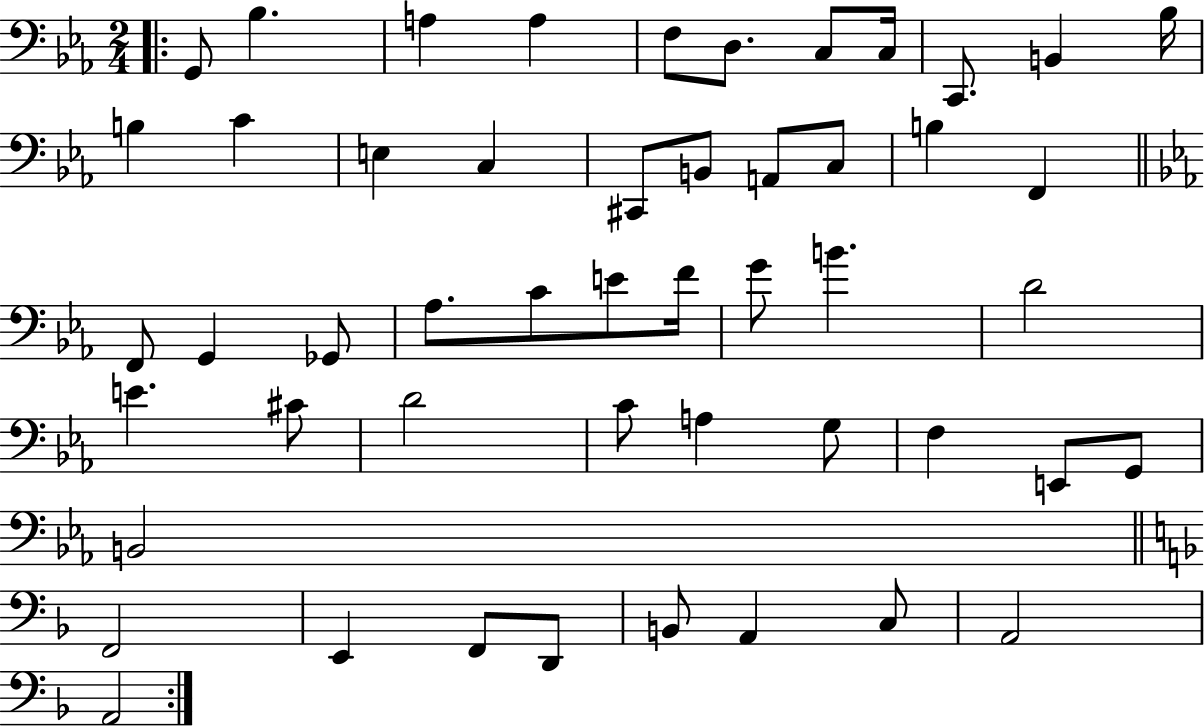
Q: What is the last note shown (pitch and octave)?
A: A2